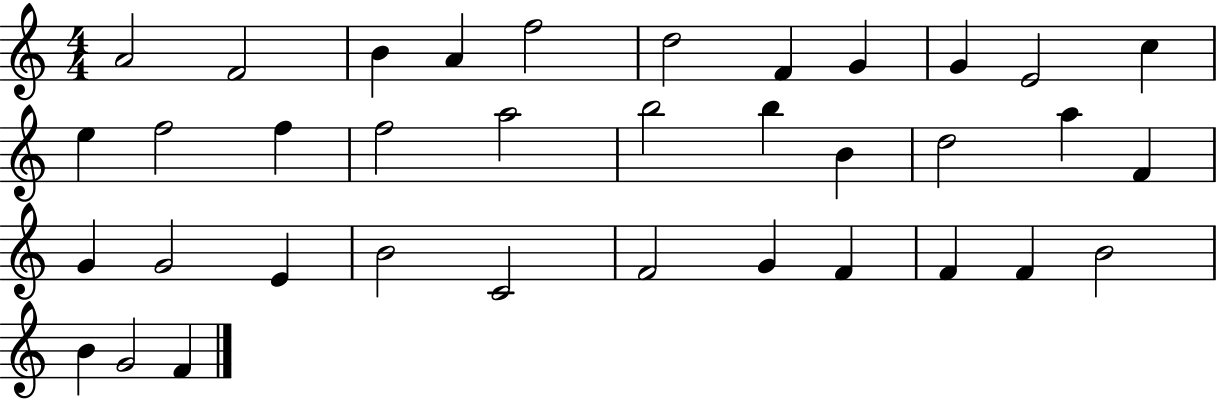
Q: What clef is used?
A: treble